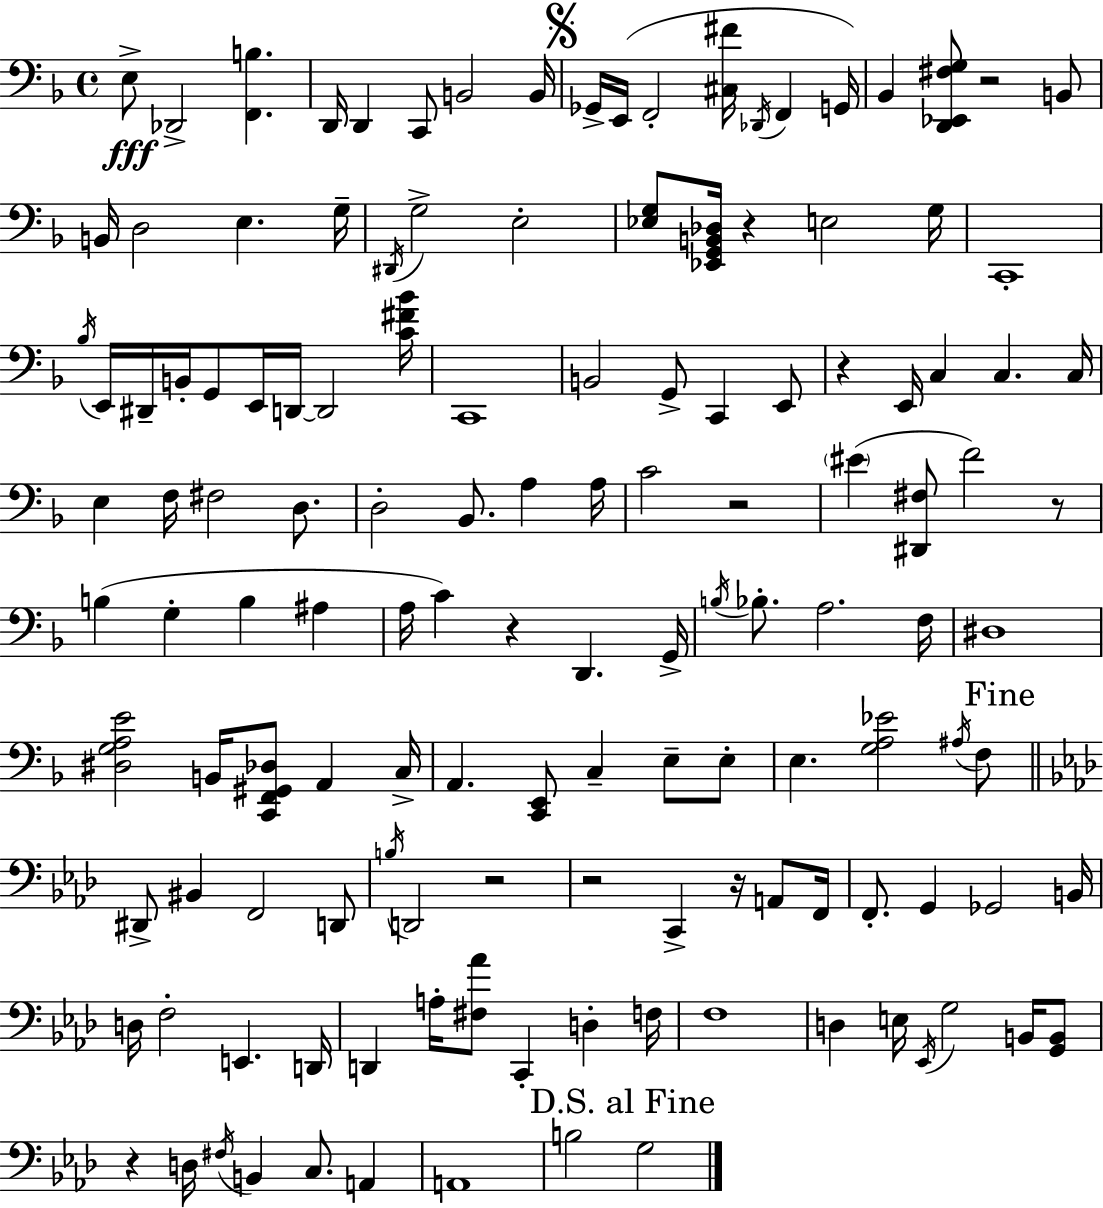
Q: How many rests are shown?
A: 10